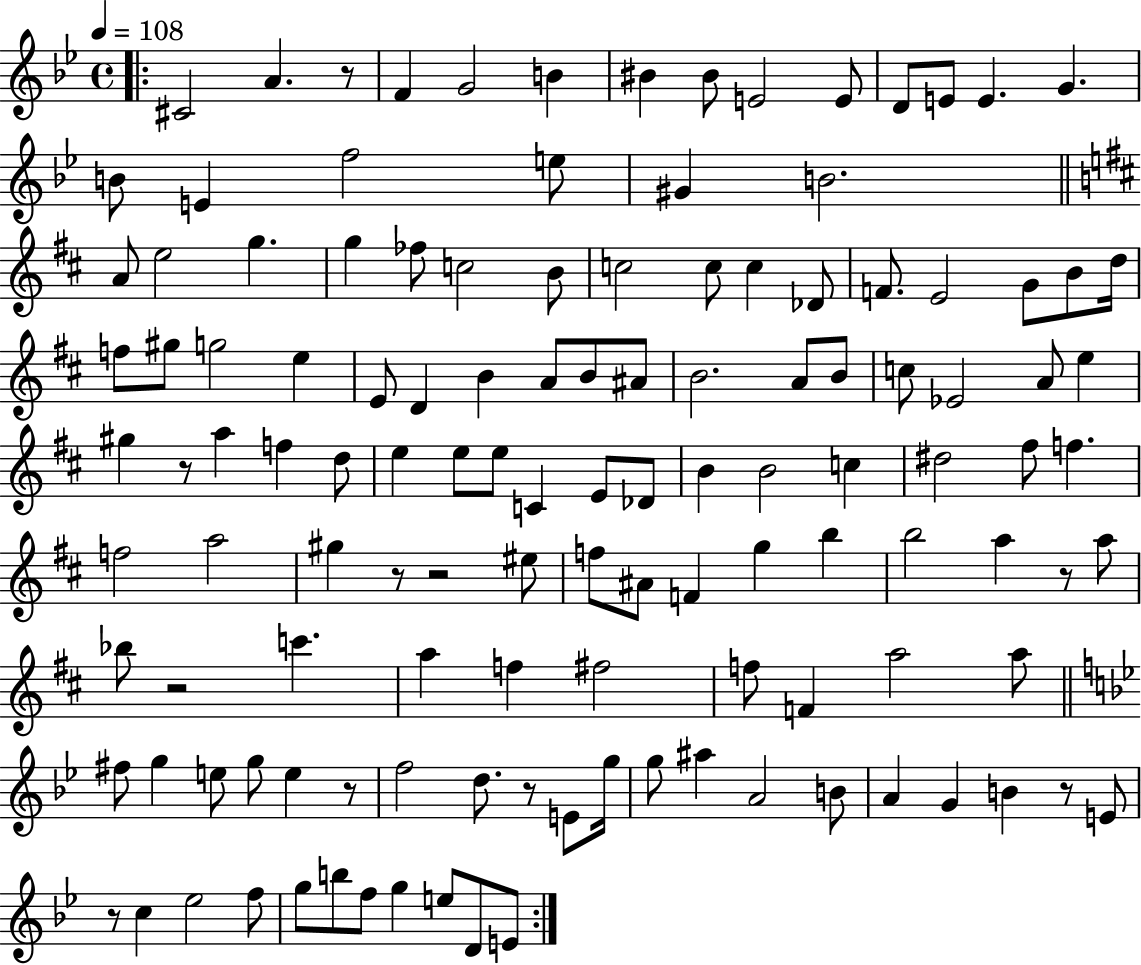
C#4/h A4/q. R/e F4/q G4/h B4/q B#4/q B#4/e E4/h E4/e D4/e E4/e E4/q. G4/q. B4/e E4/q F5/h E5/e G#4/q B4/h. A4/e E5/h G5/q. G5/q Fb5/e C5/h B4/e C5/h C5/e C5/q Db4/e F4/e. E4/h G4/e B4/e D5/s F5/e G#5/e G5/h E5/q E4/e D4/q B4/q A4/e B4/e A#4/e B4/h. A4/e B4/e C5/e Eb4/h A4/e E5/q G#5/q R/e A5/q F5/q D5/e E5/q E5/e E5/e C4/q E4/e Db4/e B4/q B4/h C5/q D#5/h F#5/e F5/q. F5/h A5/h G#5/q R/e R/h E#5/e F5/e A#4/e F4/q G5/q B5/q B5/h A5/q R/e A5/e Bb5/e R/h C6/q. A5/q F5/q F#5/h F5/e F4/q A5/h A5/e F#5/e G5/q E5/e G5/e E5/q R/e F5/h D5/e. R/e E4/e G5/s G5/e A#5/q A4/h B4/e A4/q G4/q B4/q R/e E4/e R/e C5/q Eb5/h F5/e G5/e B5/e F5/e G5/q E5/e D4/e E4/e